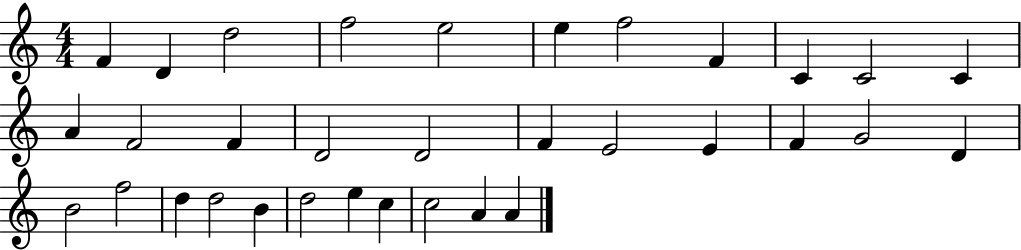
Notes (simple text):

F4/q D4/q D5/h F5/h E5/h E5/q F5/h F4/q C4/q C4/h C4/q A4/q F4/h F4/q D4/h D4/h F4/q E4/h E4/q F4/q G4/h D4/q B4/h F5/h D5/q D5/h B4/q D5/h E5/q C5/q C5/h A4/q A4/q